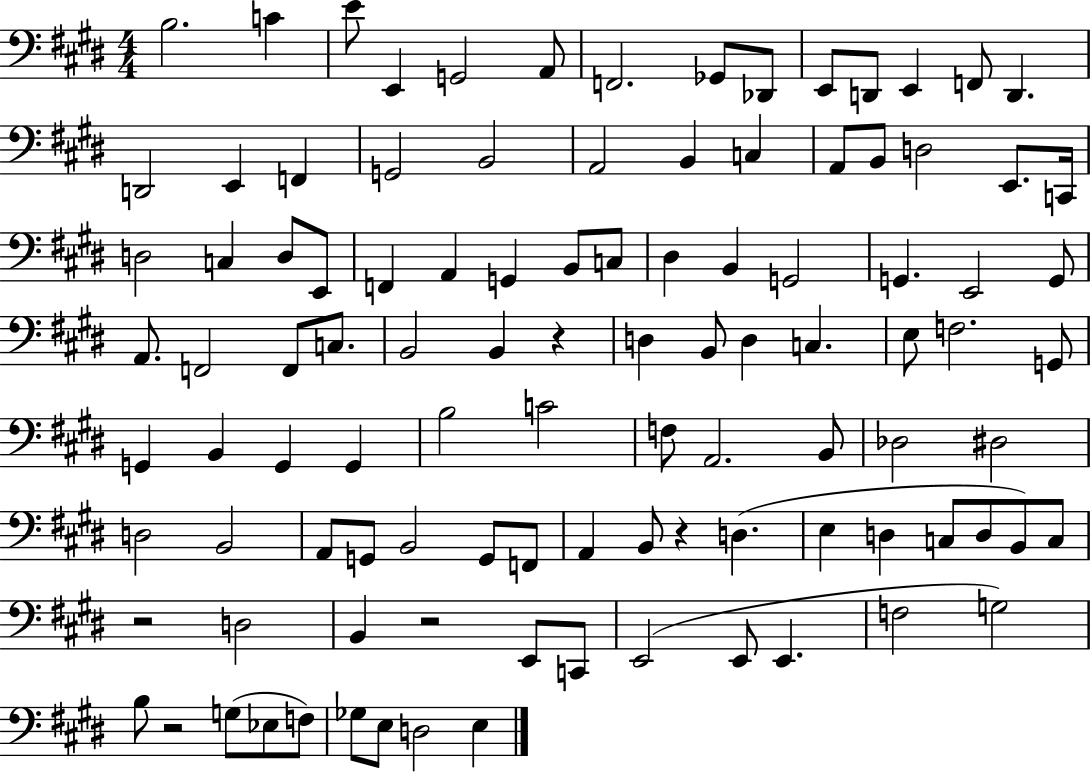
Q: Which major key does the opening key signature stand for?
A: E major